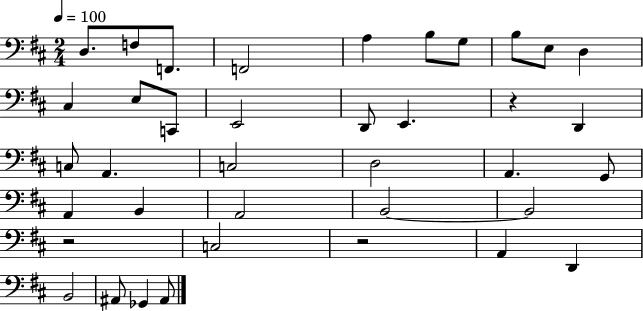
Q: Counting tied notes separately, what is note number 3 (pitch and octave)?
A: F2